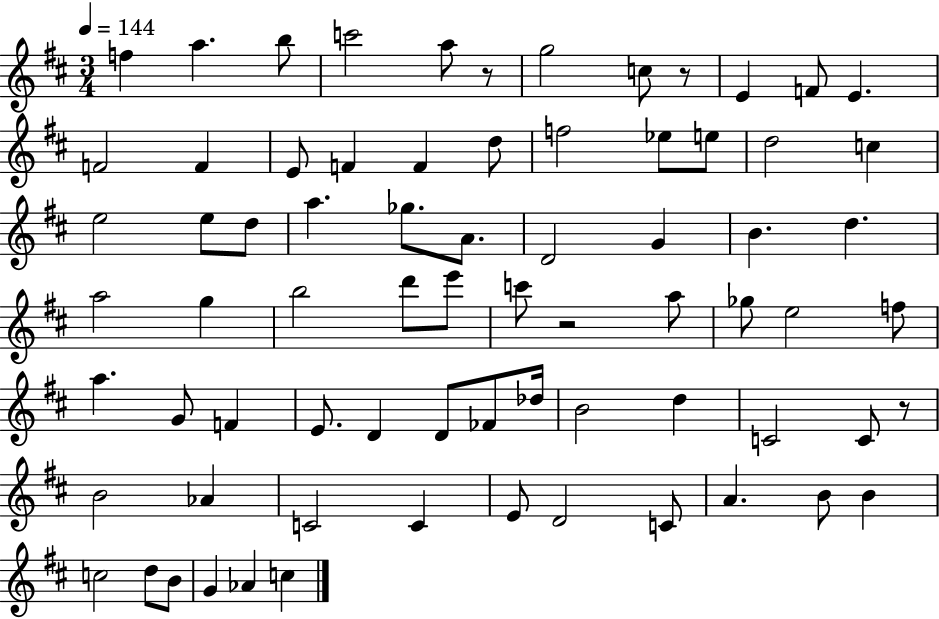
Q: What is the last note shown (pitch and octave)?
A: C5